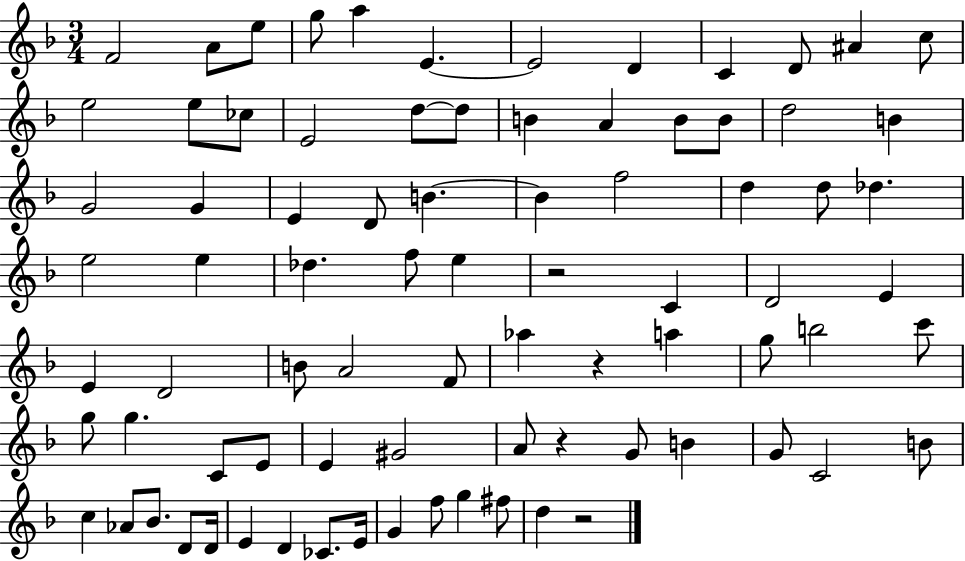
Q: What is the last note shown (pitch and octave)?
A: D5